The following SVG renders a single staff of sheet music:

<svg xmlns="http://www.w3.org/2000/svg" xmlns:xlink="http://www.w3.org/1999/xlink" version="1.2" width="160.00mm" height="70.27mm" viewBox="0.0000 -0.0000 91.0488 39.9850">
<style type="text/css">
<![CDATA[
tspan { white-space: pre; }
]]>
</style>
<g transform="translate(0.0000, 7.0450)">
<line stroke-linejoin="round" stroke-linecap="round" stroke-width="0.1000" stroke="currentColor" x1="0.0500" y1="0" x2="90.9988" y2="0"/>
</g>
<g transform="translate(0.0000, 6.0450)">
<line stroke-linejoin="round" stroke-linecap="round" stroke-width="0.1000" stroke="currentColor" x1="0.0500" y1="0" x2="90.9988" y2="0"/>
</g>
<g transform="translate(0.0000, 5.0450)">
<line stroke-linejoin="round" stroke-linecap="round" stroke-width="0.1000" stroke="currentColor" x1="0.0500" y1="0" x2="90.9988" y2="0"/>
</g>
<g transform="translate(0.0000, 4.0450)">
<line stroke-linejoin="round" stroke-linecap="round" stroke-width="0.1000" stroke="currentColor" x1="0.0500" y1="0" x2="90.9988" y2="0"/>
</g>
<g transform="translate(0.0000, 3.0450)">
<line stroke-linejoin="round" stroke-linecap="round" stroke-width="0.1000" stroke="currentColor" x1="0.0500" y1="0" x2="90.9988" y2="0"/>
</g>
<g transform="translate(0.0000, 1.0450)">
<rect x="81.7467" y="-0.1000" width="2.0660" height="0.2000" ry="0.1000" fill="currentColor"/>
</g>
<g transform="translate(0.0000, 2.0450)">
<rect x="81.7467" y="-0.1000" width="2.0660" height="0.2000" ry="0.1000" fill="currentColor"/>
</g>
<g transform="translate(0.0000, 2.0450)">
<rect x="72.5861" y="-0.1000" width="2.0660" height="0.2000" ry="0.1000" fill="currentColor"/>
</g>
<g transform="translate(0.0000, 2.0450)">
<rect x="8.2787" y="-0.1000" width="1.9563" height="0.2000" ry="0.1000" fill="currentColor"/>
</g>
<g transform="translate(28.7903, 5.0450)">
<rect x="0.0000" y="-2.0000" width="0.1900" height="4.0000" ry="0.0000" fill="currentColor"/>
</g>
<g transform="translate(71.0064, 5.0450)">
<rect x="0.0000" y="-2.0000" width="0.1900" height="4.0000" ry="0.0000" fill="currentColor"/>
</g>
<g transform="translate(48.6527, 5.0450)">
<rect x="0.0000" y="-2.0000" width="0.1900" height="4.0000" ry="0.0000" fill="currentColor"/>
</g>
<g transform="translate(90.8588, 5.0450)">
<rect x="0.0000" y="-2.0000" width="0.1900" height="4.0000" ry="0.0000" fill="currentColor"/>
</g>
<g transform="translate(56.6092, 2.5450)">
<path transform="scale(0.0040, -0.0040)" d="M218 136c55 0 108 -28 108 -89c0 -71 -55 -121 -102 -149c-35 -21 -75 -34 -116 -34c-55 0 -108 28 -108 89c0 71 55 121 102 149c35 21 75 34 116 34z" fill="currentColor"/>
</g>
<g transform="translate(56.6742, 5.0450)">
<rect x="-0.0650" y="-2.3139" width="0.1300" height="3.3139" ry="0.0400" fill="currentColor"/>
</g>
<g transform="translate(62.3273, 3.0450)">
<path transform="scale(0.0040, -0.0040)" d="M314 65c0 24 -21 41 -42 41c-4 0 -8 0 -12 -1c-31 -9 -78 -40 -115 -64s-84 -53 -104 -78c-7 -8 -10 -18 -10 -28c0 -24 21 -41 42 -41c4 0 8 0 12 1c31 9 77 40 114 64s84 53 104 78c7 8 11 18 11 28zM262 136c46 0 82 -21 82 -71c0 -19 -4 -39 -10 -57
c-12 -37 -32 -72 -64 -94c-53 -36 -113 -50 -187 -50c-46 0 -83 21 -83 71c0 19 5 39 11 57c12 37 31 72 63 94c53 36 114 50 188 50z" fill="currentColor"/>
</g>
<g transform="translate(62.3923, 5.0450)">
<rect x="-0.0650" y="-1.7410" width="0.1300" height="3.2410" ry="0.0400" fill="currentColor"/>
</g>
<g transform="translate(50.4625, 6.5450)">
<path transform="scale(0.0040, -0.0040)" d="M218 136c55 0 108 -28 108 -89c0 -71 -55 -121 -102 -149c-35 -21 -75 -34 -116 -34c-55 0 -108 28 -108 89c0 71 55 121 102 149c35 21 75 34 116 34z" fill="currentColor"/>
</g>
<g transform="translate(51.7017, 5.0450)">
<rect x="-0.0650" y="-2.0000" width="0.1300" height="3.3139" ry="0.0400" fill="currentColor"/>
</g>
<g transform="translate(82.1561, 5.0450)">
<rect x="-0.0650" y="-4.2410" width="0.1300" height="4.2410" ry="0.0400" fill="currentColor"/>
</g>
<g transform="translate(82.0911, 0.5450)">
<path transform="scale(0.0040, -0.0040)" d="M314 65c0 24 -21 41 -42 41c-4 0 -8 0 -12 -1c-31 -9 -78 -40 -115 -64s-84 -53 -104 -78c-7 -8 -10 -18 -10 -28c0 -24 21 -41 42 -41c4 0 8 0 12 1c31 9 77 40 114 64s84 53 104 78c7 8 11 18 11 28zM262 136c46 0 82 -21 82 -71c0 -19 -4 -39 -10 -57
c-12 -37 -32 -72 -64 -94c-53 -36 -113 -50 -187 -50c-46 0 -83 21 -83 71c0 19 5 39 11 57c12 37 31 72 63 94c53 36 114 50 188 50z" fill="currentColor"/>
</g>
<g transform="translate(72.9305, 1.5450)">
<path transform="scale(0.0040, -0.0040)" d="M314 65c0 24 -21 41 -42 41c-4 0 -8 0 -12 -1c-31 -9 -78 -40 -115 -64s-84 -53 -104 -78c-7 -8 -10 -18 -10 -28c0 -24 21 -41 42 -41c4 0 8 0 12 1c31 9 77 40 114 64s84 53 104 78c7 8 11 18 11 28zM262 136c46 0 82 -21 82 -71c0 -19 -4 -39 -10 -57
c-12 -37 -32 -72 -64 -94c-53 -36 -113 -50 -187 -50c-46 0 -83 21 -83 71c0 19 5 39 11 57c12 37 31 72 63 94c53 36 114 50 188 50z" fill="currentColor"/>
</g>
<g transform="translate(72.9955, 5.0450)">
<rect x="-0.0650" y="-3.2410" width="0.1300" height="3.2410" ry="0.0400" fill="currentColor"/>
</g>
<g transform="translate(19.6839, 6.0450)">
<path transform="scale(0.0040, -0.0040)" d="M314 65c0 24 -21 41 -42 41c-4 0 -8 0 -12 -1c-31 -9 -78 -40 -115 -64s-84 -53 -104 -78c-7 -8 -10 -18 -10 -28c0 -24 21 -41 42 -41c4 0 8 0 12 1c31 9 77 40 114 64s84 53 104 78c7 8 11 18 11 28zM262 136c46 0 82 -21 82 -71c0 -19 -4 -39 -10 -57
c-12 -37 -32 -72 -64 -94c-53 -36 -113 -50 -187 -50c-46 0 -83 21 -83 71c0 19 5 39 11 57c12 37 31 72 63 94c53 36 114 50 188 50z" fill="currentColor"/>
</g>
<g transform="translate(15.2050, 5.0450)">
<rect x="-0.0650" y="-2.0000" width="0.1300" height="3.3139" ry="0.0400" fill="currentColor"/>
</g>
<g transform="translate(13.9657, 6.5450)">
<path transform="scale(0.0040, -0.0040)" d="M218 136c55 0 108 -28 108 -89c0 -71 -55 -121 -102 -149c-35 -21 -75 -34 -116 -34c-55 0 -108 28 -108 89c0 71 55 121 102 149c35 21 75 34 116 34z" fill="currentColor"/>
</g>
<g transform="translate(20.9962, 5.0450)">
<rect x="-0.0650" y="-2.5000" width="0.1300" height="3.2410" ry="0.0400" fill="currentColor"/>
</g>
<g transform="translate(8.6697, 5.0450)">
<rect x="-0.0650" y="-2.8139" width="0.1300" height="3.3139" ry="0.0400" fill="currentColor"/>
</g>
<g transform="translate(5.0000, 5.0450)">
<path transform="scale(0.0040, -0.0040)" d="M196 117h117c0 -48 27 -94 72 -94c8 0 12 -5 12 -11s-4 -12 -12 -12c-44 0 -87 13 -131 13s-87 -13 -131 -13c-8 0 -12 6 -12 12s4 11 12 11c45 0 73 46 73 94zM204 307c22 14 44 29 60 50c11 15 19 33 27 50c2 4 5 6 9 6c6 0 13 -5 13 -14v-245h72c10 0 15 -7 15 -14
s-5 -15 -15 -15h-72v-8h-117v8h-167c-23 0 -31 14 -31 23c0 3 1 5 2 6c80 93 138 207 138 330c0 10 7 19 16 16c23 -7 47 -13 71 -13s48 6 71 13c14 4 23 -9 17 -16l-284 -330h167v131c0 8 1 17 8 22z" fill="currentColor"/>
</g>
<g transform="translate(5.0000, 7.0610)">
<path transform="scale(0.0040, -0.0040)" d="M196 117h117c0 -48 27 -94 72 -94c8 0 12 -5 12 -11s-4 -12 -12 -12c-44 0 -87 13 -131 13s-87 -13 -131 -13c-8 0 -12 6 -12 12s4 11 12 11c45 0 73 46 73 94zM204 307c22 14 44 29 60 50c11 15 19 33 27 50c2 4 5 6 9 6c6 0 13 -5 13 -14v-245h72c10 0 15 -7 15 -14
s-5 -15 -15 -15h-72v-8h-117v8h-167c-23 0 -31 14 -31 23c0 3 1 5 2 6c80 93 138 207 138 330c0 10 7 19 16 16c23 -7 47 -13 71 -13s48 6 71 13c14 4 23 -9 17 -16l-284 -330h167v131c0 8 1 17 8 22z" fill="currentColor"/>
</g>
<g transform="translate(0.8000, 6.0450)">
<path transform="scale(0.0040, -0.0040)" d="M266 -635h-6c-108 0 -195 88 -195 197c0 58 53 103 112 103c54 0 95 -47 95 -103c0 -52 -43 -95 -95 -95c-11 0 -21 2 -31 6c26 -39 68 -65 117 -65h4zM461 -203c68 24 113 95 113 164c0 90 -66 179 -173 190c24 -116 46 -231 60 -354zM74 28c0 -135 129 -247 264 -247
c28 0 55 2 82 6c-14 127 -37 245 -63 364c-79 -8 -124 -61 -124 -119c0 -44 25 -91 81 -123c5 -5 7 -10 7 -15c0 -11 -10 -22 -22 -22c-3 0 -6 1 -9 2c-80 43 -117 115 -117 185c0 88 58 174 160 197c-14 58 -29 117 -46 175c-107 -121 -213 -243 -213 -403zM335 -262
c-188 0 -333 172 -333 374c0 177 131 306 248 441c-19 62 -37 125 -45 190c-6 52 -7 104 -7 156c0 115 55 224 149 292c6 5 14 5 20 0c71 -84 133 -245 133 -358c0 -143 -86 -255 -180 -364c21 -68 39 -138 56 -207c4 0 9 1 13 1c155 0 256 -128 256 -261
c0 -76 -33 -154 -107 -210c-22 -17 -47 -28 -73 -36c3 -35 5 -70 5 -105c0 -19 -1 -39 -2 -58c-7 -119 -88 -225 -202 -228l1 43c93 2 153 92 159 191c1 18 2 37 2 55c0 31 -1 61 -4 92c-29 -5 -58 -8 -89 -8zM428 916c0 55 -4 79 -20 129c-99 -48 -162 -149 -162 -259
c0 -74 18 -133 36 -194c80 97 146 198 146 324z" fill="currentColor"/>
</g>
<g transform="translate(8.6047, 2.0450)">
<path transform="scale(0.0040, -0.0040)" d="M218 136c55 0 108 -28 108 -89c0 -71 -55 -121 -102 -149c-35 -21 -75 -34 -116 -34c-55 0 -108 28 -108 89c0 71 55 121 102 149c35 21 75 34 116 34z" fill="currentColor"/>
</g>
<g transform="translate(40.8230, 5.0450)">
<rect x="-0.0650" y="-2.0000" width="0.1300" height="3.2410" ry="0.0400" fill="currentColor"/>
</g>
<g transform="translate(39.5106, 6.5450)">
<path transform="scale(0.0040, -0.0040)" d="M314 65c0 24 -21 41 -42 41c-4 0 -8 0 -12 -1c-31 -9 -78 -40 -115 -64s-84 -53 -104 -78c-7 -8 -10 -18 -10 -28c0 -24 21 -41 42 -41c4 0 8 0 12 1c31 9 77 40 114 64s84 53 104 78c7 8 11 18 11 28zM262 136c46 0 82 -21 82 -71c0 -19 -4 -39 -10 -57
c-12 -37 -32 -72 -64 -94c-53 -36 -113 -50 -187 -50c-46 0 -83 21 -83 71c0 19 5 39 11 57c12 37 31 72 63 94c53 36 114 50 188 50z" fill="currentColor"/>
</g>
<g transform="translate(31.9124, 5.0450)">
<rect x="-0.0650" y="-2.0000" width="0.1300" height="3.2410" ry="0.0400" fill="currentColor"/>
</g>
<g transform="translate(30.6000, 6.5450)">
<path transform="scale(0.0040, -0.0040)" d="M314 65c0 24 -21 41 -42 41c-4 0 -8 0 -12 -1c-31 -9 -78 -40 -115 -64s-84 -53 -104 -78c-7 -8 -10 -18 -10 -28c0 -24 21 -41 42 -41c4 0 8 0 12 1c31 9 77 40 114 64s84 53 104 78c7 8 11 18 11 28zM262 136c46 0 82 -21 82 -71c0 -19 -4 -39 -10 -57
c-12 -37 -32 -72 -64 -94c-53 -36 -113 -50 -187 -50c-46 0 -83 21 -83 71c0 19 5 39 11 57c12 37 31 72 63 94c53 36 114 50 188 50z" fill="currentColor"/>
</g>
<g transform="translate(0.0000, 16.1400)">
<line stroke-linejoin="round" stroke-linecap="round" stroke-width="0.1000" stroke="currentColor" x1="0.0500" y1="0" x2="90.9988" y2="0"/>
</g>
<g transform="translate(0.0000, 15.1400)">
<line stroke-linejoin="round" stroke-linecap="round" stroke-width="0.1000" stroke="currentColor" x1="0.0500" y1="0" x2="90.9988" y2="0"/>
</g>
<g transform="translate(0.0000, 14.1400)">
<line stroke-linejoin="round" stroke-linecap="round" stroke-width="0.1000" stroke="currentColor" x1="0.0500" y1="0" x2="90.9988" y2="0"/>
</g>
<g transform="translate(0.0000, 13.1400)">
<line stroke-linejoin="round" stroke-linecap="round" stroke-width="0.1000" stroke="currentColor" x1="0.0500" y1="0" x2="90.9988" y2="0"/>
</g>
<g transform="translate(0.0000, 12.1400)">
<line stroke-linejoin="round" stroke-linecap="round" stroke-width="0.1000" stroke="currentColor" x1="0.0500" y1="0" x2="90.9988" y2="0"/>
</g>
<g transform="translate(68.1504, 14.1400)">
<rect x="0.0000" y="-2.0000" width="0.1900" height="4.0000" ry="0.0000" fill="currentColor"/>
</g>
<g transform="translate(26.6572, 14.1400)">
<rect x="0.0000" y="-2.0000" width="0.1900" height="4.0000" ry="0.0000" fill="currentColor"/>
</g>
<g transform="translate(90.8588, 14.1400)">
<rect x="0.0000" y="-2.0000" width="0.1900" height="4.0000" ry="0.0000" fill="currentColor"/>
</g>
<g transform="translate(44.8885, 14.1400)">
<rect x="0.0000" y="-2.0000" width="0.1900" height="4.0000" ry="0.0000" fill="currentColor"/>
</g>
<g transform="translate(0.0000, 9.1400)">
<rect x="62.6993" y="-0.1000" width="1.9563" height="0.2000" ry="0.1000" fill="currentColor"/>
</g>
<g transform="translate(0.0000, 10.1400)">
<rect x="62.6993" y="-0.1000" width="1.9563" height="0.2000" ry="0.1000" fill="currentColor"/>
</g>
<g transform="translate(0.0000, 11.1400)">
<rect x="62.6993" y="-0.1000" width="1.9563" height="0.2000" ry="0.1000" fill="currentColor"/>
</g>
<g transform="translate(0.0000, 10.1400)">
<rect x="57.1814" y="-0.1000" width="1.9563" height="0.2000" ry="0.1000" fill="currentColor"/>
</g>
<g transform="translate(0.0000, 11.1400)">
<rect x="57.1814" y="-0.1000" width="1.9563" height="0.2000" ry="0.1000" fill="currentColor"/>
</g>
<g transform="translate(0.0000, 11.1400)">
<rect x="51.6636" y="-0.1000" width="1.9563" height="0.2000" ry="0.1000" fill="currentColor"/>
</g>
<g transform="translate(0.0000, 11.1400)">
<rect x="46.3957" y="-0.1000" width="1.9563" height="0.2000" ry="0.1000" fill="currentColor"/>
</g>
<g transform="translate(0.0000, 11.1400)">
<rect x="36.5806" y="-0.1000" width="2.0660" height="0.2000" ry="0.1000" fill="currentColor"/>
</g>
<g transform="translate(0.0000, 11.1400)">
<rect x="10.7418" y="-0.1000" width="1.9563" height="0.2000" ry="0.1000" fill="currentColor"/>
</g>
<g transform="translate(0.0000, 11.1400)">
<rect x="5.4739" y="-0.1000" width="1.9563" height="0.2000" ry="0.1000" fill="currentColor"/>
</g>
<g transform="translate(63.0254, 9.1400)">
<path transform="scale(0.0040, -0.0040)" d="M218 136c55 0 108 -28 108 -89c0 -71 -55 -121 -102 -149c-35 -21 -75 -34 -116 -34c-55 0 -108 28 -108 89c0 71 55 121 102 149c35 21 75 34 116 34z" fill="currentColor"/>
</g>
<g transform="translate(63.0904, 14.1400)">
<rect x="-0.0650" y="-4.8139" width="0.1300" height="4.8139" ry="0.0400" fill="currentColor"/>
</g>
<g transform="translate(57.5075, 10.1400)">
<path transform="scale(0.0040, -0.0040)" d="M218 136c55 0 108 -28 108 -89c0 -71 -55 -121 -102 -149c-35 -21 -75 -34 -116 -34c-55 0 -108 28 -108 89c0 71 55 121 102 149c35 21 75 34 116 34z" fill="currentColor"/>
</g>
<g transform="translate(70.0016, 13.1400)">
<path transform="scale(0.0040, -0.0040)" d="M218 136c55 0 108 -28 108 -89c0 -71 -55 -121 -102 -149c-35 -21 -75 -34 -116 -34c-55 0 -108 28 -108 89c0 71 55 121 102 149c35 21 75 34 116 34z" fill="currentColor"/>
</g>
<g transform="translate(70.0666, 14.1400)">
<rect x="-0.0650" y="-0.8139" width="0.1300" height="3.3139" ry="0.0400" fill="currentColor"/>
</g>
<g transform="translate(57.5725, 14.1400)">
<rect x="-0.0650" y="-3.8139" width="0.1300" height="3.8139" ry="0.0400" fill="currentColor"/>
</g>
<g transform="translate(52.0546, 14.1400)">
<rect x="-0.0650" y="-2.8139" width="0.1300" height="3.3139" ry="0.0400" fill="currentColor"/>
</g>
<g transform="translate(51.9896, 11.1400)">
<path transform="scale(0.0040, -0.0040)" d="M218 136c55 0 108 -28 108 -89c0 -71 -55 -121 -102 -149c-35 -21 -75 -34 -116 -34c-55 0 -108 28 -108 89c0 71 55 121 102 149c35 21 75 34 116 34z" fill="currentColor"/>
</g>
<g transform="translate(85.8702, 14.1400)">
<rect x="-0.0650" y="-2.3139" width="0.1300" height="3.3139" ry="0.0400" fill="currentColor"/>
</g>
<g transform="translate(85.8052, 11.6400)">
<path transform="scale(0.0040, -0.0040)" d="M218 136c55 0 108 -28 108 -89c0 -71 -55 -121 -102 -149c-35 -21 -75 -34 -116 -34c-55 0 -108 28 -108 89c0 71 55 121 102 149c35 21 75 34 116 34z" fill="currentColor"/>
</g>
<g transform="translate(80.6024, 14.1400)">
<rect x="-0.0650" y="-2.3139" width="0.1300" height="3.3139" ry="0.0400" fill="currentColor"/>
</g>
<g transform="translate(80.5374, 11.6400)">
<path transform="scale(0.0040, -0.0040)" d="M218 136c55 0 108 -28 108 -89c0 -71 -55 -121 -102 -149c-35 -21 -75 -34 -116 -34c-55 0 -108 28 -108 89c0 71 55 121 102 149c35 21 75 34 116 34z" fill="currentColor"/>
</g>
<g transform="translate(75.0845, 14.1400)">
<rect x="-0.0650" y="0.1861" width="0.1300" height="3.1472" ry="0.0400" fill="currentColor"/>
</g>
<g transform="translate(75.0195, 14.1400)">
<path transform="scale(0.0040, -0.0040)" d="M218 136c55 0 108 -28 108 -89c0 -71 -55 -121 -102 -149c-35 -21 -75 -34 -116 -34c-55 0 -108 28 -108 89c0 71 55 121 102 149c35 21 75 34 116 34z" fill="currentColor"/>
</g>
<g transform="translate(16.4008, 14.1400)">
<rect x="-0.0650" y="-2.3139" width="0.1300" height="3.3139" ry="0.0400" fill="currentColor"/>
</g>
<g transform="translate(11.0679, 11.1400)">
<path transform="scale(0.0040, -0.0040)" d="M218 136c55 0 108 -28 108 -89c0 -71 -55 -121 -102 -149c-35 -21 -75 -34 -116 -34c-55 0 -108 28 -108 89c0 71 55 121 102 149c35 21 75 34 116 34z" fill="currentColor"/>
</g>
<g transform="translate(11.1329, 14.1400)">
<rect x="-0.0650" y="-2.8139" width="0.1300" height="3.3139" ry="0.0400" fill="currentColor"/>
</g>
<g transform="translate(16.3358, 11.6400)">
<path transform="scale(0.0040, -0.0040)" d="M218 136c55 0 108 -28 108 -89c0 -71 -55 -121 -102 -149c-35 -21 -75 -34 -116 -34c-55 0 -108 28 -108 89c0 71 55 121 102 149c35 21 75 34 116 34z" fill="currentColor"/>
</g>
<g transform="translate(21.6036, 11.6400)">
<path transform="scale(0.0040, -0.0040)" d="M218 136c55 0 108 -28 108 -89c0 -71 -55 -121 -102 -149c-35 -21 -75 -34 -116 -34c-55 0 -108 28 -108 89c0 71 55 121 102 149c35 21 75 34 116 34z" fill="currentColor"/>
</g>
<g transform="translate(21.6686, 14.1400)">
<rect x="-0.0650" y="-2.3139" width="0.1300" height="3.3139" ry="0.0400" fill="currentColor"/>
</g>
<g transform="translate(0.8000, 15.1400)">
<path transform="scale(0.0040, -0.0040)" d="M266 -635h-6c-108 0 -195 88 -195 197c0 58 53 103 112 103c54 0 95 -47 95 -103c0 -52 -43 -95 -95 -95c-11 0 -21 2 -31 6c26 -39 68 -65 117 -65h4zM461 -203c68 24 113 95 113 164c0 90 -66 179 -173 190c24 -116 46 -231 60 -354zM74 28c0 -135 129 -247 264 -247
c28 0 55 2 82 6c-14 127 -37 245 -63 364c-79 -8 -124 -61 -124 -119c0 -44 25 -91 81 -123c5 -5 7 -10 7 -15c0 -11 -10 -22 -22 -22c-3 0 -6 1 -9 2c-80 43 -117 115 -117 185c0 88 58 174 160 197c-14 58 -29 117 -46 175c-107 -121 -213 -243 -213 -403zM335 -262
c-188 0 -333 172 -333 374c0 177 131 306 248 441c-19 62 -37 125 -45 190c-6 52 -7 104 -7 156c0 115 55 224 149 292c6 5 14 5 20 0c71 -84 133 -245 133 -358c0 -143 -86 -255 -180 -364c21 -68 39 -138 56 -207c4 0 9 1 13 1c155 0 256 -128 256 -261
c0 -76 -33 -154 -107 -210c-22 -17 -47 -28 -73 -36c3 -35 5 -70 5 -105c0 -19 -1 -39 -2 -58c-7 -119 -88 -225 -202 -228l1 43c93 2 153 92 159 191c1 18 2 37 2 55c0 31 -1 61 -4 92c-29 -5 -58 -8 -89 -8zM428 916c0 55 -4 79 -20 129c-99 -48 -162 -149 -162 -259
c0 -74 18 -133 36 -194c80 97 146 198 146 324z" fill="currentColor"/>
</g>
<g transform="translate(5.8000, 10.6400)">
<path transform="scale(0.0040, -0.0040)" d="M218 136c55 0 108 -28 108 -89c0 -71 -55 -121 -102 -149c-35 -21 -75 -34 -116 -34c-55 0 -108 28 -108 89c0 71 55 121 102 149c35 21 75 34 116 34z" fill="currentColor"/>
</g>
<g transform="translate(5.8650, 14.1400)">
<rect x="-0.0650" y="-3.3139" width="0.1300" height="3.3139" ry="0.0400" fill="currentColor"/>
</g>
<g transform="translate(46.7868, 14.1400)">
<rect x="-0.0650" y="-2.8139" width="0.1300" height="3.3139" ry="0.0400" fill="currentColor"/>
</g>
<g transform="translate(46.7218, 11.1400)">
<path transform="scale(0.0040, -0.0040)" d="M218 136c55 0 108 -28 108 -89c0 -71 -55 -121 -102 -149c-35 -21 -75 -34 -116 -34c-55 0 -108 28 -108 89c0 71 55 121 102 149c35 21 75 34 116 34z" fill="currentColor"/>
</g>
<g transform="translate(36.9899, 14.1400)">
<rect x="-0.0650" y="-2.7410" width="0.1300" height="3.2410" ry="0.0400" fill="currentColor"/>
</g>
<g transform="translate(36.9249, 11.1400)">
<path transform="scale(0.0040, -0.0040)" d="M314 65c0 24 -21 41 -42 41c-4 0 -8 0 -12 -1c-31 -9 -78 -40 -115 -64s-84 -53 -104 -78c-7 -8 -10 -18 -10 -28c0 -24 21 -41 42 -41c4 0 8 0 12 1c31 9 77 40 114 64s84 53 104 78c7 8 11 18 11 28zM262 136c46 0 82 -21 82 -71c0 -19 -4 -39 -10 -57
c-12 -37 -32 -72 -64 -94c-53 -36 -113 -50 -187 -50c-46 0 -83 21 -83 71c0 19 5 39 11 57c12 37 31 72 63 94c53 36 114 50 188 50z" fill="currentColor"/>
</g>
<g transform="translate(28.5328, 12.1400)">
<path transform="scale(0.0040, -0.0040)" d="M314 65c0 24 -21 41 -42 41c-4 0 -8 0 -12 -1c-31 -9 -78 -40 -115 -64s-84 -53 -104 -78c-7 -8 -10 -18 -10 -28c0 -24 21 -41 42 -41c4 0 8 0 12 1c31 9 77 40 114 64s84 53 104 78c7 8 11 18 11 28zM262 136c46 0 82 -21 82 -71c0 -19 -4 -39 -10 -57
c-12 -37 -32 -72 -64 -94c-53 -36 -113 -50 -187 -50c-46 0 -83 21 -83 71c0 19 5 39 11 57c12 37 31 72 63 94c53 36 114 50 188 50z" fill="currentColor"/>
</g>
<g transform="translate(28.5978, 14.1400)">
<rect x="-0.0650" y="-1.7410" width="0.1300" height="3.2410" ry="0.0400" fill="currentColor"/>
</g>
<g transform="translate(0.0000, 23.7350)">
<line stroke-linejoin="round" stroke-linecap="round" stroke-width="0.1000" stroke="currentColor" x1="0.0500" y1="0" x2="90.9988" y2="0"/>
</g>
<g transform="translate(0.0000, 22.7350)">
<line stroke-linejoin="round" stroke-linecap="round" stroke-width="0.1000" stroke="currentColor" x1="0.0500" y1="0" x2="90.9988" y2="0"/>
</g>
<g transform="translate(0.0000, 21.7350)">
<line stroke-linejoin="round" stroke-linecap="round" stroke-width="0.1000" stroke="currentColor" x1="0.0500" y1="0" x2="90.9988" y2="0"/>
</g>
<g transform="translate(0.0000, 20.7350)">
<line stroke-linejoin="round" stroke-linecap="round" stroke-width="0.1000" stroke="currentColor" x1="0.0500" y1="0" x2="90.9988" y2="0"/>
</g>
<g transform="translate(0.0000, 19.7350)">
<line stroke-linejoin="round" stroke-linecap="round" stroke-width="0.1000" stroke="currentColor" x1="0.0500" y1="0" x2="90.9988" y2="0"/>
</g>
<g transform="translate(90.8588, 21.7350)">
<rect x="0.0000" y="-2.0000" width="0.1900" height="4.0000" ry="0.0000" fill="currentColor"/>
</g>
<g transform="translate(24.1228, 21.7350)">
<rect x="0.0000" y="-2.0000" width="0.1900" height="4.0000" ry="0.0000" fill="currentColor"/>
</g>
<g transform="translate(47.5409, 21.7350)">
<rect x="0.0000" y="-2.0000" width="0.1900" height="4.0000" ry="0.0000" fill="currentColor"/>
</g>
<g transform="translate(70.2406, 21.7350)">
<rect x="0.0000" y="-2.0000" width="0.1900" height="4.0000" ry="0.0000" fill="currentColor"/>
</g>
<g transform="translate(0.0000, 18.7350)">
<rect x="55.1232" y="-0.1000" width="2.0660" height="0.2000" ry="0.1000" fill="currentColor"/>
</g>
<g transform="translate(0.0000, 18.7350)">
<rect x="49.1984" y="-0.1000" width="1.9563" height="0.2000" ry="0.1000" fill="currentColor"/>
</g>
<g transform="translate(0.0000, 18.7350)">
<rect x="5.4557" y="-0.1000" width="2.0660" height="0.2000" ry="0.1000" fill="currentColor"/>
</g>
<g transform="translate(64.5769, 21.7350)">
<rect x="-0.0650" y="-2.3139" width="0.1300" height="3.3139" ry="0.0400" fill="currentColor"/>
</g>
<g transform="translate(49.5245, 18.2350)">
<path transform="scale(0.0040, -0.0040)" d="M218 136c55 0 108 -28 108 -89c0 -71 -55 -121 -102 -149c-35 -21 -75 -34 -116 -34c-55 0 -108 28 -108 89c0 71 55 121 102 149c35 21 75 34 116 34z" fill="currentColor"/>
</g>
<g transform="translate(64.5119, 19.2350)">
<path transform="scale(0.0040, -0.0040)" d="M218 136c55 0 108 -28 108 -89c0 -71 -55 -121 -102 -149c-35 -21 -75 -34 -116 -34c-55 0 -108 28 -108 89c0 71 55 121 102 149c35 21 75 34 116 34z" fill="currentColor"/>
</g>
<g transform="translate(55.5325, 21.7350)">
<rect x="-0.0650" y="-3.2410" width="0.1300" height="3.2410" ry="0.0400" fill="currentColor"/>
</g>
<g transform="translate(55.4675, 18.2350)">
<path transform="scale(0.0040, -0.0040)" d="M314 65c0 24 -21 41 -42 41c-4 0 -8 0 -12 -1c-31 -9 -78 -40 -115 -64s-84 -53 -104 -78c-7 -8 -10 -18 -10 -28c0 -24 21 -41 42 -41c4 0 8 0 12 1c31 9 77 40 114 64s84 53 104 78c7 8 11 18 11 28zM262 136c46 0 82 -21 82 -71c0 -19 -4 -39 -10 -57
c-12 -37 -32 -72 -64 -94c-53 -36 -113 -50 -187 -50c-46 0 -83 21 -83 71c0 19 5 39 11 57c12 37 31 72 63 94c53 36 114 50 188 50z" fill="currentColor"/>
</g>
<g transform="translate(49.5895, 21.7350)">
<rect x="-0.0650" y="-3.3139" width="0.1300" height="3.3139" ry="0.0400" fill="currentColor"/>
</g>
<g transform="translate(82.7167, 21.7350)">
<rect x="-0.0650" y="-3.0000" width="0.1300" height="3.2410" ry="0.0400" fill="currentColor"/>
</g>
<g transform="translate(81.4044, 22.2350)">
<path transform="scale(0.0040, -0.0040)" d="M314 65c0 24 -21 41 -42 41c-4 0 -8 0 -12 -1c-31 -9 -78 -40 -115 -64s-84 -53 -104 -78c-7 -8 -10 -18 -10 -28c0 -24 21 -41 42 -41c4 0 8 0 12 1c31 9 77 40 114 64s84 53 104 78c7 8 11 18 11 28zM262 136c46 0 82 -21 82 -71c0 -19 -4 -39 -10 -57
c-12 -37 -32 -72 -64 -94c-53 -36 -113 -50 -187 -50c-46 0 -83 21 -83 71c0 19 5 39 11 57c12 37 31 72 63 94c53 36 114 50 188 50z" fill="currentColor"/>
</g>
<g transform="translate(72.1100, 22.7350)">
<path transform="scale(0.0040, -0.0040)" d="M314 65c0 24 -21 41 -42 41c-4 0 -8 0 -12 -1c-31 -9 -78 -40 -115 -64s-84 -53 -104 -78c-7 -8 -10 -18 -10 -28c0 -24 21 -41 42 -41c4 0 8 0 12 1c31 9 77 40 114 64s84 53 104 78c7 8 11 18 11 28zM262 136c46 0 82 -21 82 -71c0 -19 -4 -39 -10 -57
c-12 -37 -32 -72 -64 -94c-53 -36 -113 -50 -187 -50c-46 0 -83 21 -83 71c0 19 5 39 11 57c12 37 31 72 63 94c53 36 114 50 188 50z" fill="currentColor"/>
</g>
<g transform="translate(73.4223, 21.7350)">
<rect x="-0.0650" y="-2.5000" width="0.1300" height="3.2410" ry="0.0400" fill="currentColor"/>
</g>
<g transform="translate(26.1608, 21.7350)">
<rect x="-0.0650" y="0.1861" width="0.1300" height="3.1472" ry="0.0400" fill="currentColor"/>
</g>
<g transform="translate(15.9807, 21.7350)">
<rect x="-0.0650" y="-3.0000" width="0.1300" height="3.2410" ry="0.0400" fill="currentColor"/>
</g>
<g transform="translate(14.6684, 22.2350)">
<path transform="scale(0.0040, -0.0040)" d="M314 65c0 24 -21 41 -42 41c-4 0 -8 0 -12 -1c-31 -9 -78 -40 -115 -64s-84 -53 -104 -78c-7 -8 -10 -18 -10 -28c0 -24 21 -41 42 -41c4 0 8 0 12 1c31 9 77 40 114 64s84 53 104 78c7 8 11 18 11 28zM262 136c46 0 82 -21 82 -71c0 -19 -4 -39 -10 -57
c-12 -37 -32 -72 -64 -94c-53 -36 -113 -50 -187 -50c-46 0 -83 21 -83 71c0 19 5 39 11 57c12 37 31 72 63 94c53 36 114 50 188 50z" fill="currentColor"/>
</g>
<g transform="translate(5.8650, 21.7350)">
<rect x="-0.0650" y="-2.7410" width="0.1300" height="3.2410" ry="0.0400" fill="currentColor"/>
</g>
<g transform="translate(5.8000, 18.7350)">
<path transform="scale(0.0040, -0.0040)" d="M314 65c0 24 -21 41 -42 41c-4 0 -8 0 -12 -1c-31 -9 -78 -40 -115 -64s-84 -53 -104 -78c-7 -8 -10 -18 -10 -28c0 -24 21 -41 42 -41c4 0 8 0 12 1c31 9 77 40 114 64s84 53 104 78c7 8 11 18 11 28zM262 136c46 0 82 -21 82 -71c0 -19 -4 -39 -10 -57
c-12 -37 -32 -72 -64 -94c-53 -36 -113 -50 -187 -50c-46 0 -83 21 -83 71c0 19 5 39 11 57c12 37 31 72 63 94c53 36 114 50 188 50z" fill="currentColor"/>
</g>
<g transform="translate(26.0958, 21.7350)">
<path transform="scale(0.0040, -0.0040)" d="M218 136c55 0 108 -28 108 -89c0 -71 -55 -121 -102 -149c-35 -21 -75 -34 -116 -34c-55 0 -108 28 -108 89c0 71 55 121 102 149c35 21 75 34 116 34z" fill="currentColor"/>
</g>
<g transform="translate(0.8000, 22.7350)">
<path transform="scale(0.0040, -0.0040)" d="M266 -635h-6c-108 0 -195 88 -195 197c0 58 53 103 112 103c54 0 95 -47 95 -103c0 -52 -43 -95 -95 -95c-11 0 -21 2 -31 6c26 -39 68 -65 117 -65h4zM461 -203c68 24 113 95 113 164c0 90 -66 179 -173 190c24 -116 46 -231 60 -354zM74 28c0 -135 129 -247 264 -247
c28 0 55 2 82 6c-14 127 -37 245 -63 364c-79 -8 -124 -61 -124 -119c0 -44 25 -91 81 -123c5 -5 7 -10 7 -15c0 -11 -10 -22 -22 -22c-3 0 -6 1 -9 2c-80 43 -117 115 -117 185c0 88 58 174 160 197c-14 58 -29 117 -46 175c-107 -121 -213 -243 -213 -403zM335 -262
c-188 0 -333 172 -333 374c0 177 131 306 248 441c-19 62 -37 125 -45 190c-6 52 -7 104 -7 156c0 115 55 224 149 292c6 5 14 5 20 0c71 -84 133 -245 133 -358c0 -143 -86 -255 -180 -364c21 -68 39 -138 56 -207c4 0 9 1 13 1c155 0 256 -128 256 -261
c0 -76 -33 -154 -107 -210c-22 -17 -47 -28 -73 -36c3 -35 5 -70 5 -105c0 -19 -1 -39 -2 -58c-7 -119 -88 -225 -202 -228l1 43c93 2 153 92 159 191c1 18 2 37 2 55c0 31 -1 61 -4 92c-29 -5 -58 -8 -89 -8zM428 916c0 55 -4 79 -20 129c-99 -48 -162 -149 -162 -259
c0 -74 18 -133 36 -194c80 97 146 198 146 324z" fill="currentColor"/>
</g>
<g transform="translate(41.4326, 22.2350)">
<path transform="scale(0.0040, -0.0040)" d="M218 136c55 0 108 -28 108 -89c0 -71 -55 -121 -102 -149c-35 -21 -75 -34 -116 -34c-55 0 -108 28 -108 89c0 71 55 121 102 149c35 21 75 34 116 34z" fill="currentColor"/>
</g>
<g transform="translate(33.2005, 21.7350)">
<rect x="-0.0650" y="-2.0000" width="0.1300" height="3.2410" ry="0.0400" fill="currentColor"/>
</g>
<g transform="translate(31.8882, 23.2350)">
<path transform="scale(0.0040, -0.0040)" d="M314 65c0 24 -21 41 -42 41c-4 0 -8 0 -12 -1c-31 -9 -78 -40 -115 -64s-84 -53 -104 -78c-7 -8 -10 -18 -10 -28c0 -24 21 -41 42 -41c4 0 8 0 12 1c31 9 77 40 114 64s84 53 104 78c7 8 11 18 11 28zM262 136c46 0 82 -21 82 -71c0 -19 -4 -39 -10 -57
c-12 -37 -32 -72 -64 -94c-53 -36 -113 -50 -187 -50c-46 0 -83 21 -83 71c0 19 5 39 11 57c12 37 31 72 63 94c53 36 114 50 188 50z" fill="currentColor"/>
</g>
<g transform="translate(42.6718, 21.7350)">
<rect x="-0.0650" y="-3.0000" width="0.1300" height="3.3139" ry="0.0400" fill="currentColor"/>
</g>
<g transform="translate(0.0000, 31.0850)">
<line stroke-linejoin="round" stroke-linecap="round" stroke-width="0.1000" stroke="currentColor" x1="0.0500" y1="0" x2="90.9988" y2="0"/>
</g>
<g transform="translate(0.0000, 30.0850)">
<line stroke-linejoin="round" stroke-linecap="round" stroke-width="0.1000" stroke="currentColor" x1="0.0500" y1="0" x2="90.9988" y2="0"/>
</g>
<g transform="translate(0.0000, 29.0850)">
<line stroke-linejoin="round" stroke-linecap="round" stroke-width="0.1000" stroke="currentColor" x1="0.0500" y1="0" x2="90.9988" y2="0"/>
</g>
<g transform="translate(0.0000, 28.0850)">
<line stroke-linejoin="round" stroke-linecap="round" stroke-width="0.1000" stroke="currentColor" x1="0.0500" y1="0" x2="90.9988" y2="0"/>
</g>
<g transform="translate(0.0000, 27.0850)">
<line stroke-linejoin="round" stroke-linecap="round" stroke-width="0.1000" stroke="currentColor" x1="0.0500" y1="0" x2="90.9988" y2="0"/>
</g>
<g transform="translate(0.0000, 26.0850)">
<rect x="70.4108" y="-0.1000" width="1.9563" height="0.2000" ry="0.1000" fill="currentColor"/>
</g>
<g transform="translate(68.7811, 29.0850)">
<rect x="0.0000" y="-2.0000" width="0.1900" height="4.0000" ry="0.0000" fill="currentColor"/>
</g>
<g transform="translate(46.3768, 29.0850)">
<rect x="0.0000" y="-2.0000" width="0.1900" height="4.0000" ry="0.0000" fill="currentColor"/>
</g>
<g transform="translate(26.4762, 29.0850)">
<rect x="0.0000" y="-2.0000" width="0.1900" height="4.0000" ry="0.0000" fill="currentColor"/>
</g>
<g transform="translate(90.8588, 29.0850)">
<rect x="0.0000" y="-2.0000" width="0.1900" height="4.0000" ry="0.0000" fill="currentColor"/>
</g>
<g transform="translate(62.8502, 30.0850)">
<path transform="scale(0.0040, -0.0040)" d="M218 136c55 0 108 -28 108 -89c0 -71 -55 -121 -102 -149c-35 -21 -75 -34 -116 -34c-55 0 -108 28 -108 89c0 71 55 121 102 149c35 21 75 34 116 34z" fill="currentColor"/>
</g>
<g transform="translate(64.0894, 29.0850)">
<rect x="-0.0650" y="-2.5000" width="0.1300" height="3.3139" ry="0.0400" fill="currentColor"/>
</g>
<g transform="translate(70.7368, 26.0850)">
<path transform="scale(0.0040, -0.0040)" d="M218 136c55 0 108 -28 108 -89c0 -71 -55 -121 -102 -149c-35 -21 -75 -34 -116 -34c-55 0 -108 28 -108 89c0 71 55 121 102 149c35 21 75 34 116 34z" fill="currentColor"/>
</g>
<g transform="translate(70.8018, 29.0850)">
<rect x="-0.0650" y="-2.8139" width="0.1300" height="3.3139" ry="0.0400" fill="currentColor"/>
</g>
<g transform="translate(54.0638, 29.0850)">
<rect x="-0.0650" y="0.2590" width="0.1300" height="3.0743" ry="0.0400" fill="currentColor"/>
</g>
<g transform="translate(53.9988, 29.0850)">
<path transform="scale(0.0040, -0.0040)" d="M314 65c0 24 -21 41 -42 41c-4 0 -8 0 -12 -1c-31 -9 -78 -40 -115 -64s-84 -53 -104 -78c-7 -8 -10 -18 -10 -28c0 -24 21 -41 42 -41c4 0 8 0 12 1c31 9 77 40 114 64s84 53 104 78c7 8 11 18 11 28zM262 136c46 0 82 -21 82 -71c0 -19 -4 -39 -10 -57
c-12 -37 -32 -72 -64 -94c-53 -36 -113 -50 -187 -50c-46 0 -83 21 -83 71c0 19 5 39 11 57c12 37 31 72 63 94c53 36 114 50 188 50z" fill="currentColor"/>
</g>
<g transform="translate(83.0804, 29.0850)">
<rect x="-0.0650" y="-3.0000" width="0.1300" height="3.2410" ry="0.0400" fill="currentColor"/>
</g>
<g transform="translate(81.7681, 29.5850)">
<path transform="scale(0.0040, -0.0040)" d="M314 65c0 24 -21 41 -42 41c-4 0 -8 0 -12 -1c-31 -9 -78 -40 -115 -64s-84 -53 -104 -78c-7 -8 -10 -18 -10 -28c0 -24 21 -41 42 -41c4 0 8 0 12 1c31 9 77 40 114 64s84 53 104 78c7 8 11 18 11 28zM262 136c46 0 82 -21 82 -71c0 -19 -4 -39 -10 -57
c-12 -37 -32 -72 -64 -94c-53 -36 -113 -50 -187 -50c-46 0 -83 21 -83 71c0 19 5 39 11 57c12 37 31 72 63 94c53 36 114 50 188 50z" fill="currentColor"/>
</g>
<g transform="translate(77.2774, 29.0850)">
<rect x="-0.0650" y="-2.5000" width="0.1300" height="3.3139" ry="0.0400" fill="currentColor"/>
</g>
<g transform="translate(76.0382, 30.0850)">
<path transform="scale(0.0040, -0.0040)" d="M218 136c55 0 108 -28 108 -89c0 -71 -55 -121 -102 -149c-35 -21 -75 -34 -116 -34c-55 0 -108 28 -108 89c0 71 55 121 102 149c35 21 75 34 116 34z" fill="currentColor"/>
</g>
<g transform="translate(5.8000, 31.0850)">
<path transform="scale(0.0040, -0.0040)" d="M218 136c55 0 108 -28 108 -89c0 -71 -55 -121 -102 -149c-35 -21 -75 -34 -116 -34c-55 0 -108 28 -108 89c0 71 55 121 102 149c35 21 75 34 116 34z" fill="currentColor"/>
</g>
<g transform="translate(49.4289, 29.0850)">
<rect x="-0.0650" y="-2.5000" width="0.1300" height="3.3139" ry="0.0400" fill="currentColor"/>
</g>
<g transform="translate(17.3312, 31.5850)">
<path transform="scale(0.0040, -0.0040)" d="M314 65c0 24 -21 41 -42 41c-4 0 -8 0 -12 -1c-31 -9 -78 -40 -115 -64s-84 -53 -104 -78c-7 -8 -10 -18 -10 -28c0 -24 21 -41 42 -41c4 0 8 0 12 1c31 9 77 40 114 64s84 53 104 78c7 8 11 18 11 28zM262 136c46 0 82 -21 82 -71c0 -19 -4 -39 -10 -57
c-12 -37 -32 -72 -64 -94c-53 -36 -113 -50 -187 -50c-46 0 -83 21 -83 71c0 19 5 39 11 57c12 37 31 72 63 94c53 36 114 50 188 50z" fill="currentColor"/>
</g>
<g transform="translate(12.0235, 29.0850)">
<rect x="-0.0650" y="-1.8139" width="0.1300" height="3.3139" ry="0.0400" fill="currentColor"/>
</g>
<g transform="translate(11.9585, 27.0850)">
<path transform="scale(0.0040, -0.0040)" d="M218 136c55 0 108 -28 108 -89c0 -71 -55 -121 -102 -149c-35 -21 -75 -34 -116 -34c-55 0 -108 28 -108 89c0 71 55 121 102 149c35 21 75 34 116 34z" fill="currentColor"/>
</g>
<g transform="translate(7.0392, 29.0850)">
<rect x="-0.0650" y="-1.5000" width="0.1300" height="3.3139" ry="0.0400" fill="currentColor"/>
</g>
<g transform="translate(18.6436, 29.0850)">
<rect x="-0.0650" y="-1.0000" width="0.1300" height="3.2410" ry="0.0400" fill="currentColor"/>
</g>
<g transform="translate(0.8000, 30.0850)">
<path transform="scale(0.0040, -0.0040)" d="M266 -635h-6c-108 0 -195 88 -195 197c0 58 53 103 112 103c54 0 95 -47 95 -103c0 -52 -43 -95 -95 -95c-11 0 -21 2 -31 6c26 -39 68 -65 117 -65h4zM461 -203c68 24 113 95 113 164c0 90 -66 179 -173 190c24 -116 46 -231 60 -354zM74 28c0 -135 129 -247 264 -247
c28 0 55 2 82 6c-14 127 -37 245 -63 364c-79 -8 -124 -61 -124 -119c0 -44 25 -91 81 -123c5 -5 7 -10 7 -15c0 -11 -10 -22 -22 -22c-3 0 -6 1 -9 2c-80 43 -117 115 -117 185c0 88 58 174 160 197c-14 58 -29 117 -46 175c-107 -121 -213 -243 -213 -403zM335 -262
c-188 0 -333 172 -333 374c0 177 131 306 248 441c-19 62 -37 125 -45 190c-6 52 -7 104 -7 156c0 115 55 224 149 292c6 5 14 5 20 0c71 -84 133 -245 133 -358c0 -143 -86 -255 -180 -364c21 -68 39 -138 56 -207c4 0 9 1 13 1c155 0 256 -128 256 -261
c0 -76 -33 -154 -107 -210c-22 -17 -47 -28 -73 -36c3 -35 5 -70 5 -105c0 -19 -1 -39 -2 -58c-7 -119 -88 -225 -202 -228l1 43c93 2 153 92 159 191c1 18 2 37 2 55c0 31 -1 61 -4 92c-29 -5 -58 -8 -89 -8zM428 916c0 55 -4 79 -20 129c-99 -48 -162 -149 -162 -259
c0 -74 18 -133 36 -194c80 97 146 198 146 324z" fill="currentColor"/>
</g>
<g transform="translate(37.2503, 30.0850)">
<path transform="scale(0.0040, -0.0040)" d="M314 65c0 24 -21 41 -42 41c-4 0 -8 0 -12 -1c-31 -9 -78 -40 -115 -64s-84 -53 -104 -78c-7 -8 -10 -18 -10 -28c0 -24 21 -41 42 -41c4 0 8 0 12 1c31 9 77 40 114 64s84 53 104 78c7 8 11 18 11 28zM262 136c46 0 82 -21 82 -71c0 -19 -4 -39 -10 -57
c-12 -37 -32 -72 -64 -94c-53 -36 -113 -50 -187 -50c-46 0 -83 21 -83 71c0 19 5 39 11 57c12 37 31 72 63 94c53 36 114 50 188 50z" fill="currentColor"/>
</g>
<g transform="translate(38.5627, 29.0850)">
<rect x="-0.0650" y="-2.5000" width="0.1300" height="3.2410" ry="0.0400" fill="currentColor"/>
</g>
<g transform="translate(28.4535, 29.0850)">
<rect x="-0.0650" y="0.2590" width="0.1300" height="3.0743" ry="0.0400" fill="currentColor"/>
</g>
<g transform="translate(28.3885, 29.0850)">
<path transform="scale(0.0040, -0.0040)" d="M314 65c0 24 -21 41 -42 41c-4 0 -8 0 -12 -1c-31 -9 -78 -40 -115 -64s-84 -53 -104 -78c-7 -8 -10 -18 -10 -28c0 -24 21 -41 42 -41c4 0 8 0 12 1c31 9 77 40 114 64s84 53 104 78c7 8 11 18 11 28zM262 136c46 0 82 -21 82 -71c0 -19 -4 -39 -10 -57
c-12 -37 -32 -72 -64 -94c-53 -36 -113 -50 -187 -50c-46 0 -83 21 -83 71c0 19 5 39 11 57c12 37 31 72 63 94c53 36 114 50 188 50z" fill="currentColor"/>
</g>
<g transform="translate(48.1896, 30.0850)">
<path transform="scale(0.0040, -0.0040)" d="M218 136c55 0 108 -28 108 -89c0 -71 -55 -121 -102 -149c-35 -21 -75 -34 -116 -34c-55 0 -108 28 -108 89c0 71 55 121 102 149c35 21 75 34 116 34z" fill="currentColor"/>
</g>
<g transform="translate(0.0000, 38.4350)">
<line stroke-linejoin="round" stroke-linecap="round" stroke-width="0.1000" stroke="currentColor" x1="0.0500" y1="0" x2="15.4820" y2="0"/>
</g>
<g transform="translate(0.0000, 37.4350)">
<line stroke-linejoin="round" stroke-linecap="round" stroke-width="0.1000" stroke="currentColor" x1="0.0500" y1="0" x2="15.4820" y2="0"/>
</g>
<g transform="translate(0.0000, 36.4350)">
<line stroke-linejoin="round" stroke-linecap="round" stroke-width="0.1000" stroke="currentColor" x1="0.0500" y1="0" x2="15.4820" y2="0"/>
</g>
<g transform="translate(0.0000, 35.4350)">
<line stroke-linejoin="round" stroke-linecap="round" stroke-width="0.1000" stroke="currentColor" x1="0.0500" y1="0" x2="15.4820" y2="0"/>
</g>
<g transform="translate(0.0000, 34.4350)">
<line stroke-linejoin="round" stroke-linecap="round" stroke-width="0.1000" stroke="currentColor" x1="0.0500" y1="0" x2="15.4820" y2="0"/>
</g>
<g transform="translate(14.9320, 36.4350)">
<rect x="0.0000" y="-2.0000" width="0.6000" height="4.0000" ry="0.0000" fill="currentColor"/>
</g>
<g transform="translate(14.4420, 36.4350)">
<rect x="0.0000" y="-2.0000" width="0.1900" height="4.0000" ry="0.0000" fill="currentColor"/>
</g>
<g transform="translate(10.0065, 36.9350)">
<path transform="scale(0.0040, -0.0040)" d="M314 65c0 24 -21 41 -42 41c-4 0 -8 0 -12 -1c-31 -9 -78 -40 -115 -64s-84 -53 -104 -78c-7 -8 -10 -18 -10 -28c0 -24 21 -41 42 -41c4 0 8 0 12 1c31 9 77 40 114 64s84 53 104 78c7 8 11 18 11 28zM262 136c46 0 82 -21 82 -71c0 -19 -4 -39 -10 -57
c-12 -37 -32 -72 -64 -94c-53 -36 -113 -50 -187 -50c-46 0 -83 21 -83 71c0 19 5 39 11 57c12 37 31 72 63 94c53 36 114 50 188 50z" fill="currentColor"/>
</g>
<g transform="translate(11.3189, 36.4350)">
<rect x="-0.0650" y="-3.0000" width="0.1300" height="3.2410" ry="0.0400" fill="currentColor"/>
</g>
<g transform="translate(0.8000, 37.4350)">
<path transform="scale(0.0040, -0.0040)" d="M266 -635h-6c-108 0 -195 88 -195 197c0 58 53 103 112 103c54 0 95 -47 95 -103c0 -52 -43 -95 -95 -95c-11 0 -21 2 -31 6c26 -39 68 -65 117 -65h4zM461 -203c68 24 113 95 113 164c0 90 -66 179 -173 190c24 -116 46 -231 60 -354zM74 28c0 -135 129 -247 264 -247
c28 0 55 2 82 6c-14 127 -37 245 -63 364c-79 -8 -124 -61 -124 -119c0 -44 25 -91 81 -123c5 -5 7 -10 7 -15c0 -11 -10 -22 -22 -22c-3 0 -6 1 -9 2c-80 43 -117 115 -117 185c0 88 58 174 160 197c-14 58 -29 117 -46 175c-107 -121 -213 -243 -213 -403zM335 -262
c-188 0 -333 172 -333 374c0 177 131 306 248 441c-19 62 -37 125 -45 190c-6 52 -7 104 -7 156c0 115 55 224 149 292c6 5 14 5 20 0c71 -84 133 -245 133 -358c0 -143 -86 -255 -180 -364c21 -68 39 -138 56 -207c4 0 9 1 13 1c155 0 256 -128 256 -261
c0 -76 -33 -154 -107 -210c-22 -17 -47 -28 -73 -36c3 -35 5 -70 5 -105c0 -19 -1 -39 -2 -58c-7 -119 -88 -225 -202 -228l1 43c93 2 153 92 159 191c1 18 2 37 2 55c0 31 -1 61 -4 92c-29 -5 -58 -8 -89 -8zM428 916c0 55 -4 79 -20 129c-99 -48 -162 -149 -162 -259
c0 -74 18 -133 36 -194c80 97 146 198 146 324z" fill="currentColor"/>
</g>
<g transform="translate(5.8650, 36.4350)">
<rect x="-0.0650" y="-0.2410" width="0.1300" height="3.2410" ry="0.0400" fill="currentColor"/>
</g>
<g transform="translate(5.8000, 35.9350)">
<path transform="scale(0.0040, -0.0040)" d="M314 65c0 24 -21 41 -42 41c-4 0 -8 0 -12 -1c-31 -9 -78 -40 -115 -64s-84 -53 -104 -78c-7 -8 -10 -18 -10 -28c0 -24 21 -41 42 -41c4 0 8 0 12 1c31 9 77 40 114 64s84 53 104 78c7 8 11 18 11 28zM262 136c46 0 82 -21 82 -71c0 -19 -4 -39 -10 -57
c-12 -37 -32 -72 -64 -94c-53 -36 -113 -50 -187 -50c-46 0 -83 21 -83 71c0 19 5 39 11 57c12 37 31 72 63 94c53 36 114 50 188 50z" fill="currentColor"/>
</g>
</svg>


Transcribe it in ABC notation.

X:1
T:
M:4/4
L:1/8
K:C
a2 F2 G4 | F4 F4 | F2 g2 f4 | b4 d'4 |
b2 a2 g2 g2 | f4 a4 | a2 a2 c'2 e'2 | d2 B2 g2 g2 |
a4 A4 | B2 F4 A2 | b2 b4 g2 | G4 A4 |
E2 f2 D4 | B4 G4 | G2 B4 G2 | a2 G2 A4 |
c4 A4 |]